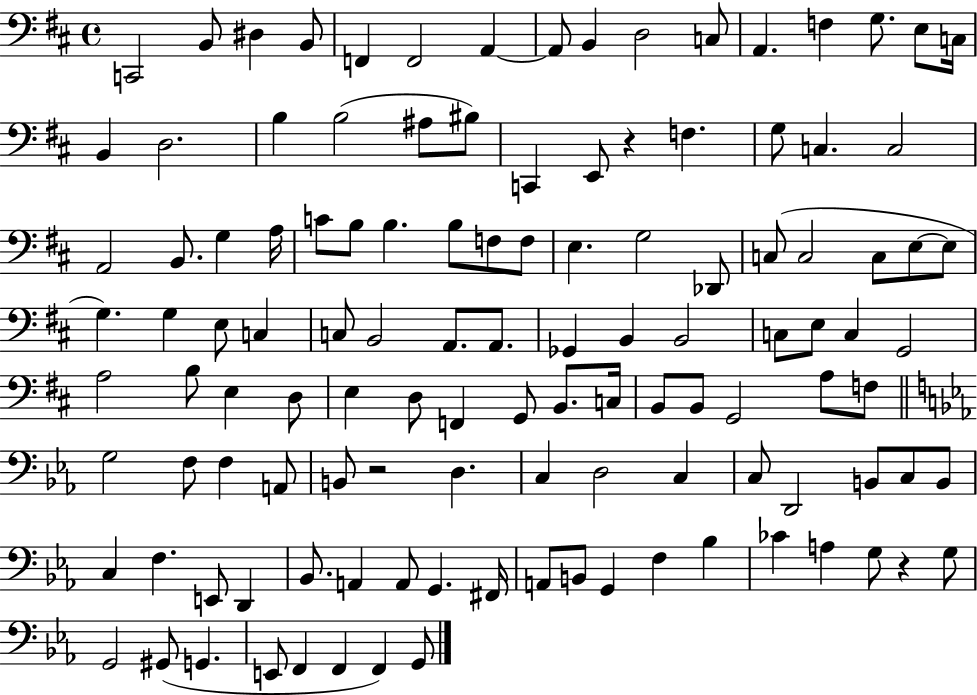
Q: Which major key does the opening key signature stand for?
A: D major